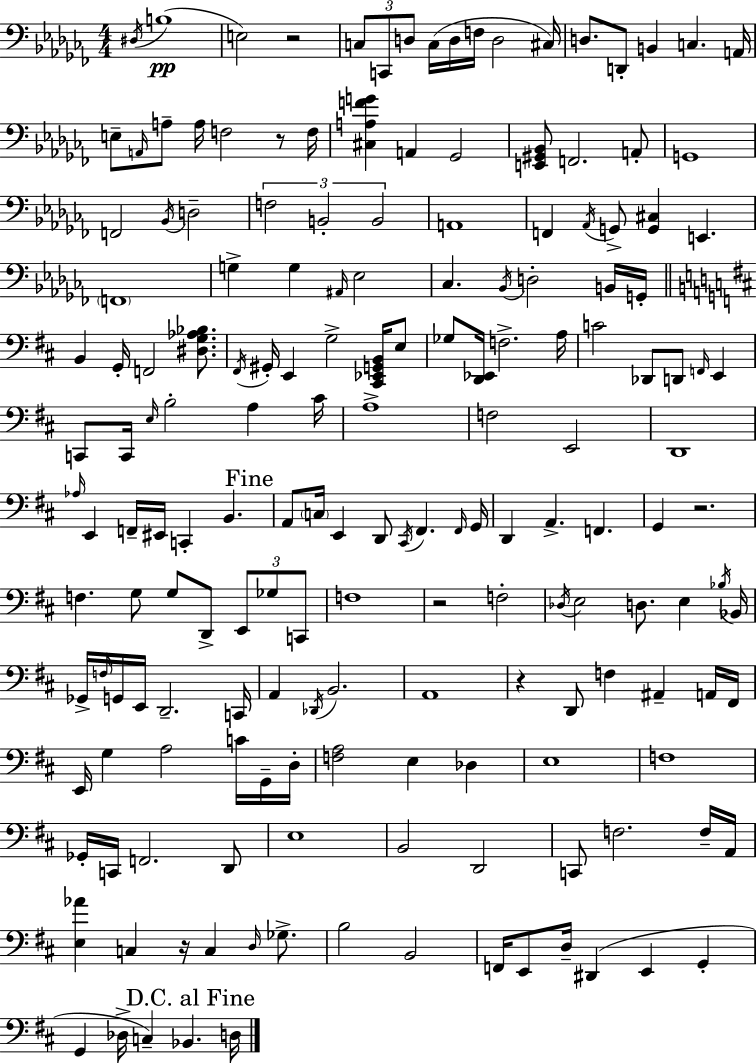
{D#3/s} B3/w E3/h R/h 3(C3/e C2/e D3/e) C3/s D3/s F3/s D3/h C#3/s D3/e. D2/e B2/q C3/q. A2/s E3/e {A2/s} A3/e A3/s F3/h R/e F3/s [C#3,A3,F4,G4]/q A2/q Gb2/h [E2,G#2,Bb2]/e F2/h. A2/e G2/w F2/h {Bb2/s} D3/h 3(F3/h B2/h B2/h) A2/w F2/q {Ab2/s} G2/e [G2,C#3]/q E2/q. F2/w G3/q G3/q {A#2/s} Eb3/h Cb3/q. {Bb2/s} D3/h B2/s G2/s B2/q G2/s F2/h [D#3,G3,Ab3,Bb3]/e. {F#2/s} G#2/s E2/q G3/h [C#2,Eb2,G2,B2]/s E3/e Gb3/e [D2,Eb2]/s F3/h. A3/s C4/h Db2/e D2/e {F2/s} E2/q C2/e C2/s {E3/s} B3/h A3/q C#4/s A3/w F3/h E2/h D2/w {Ab3/s} E2/q F2/s E#2/s C2/q B2/q. A2/e C3/s E2/q D2/e {C#2/s} F#2/q. {F#2/s} G2/s D2/q A2/q. F2/q. G2/q R/h. F3/q. G3/e G3/e D2/e 3(E2/e Gb3/e C2/e) F3/w R/h F3/h {Db3/s} E3/h D3/e. E3/q {Bb3/s} Bb2/s Gb2/s {F3/s} G2/s E2/s D2/h. C2/s A2/q {Db2/s} B2/h. A2/w R/q D2/e F3/q A#2/q A2/s F#2/s E2/s G3/q A3/h C4/s G2/s D3/s [F3,A3]/h E3/q Db3/q E3/w F3/w Gb2/s C2/s F2/h. D2/e E3/w B2/h D2/h C2/e F3/h. F3/s A2/s [E3,Ab4]/q C3/q R/s C3/q {D3/s} Gb3/e. B3/h B2/h F2/s E2/e D3/s D#2/q E2/q G2/q G2/q Db3/s C3/q Bb2/q. D3/s